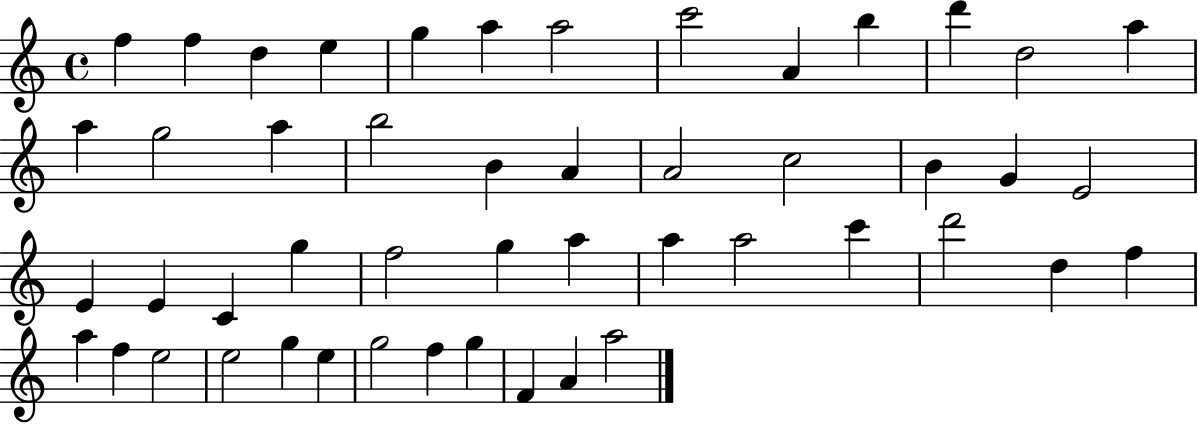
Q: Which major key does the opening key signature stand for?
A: C major